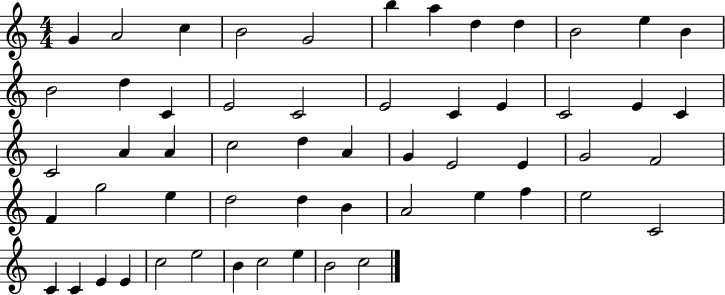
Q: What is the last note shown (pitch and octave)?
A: C5